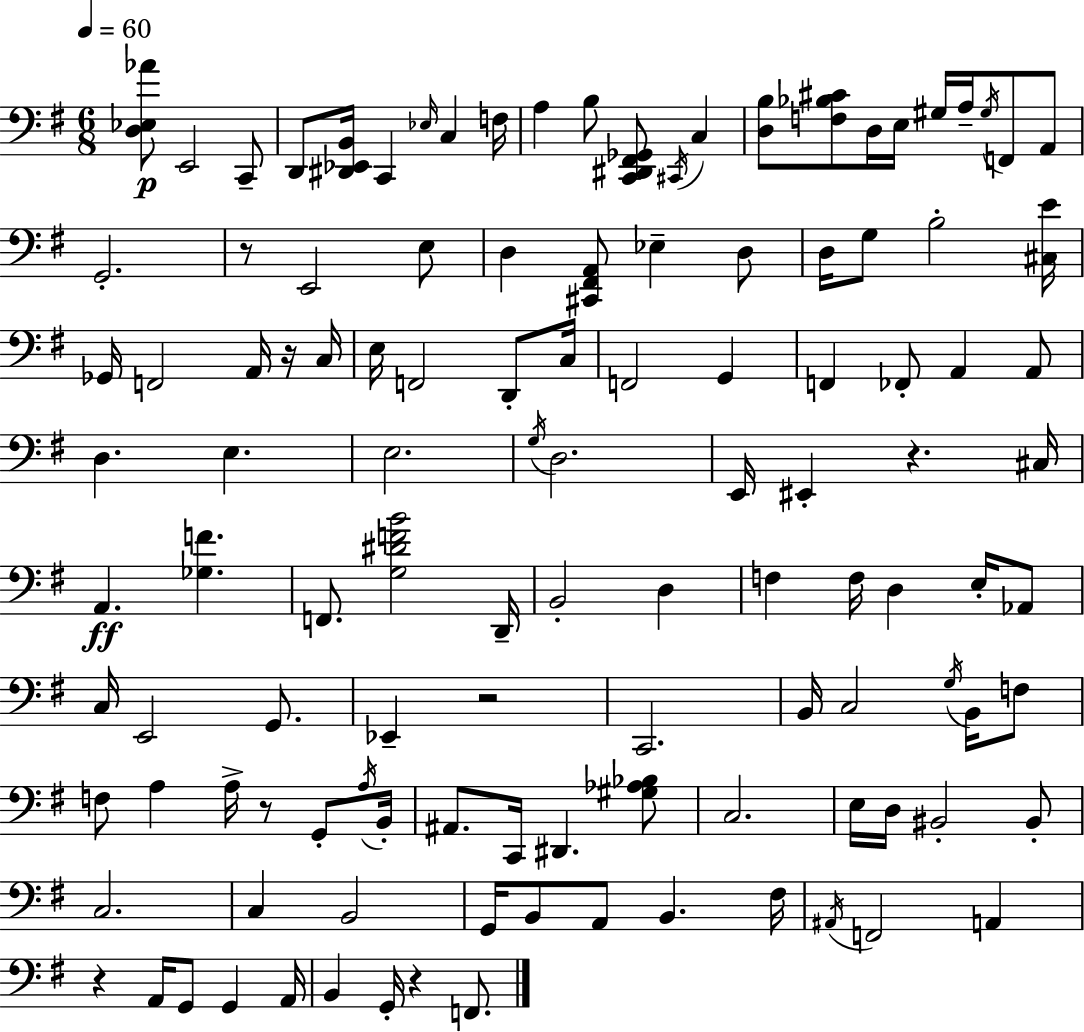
[D3,Eb3,Ab4]/e E2/h C2/e D2/e [D#2,Eb2,B2]/s C2/q {Eb3/s} C3/q F3/s A3/q B3/e [C2,D#2,F#2,Gb2]/e {C#2/s} C3/q [D3,B3]/e [F3,Bb3,C#4]/e D3/s E3/s G#3/s A3/s {G#3/s} F2/e A2/e G2/h. R/e E2/h E3/e D3/q [C#2,F#2,A2]/e Eb3/q D3/e D3/s G3/e B3/h [C#3,E4]/s Gb2/s F2/h A2/s R/s C3/s E3/s F2/h D2/e C3/s F2/h G2/q F2/q Fb2/e A2/q A2/e D3/q. E3/q. E3/h. {G3/s} D3/h. E2/s E#2/q R/q. C#3/s A2/q. [Gb3,F4]/q. F2/e. [G3,D#4,F4,B4]/h D2/s B2/h D3/q F3/q F3/s D3/q E3/s Ab2/e C3/s E2/h G2/e. Eb2/q R/h C2/h. B2/s C3/h {G3/s} B2/s F3/e F3/e A3/q A3/s R/e G2/e {A3/s} B2/s A#2/e. C2/s D#2/q. [G#3,Ab3,Bb3]/e C3/h. E3/s D3/s B#2/h B#2/e C3/h. C3/q B2/h G2/s B2/e A2/e B2/q. F#3/s {A#2/s} F2/h A2/q R/q A2/s G2/e G2/q A2/s B2/q G2/s R/q F2/e.